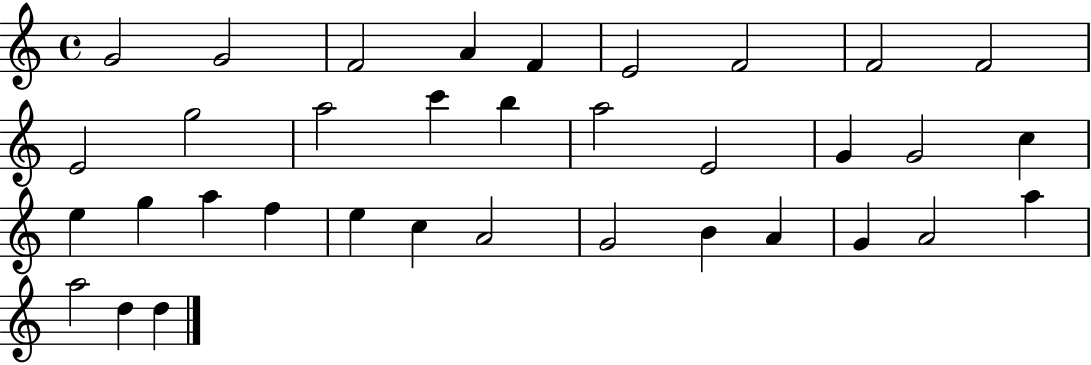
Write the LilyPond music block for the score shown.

{
  \clef treble
  \time 4/4
  \defaultTimeSignature
  \key c \major
  g'2 g'2 | f'2 a'4 f'4 | e'2 f'2 | f'2 f'2 | \break e'2 g''2 | a''2 c'''4 b''4 | a''2 e'2 | g'4 g'2 c''4 | \break e''4 g''4 a''4 f''4 | e''4 c''4 a'2 | g'2 b'4 a'4 | g'4 a'2 a''4 | \break a''2 d''4 d''4 | \bar "|."
}